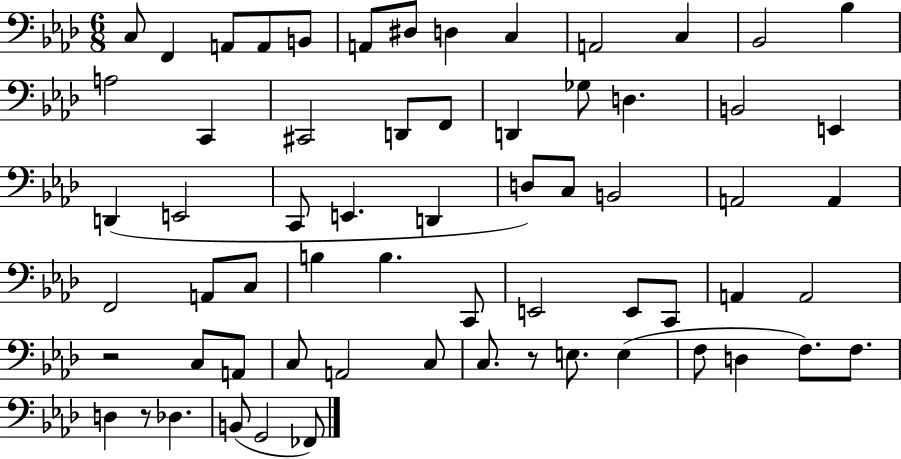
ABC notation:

X:1
T:
M:6/8
L:1/8
K:Ab clef=bass
C, F,,2 =A,, =A,, =B,, | =A,, ^D, =D,2 C,2 | =A,,4 C,2 | B,,4 B,2 |
=A,4 C,,2 | ^C,,4 =D,, F,, | =D,,2 _G, =D,3 | =B,,4 =E,,2 |
(=D,,2 =E,,4 | C,, =E,,3 =D,,2 | =D,) C, =B,,4 | =A,,4 =A,,2 |
F,,4 =A,, C, | =B,2 =B,3 C,, | =E,,4 =E,, C,, | =A,,2 =A,,4 |
z4 C, =A,, | C, =A,,4 C, | C,3/2 z =E,3/2 (=E,2 | F, =D,2 F,3/2) F,3/2 |
=D,2 z _D,3 | (=B,, G,,4 _F,,) |]